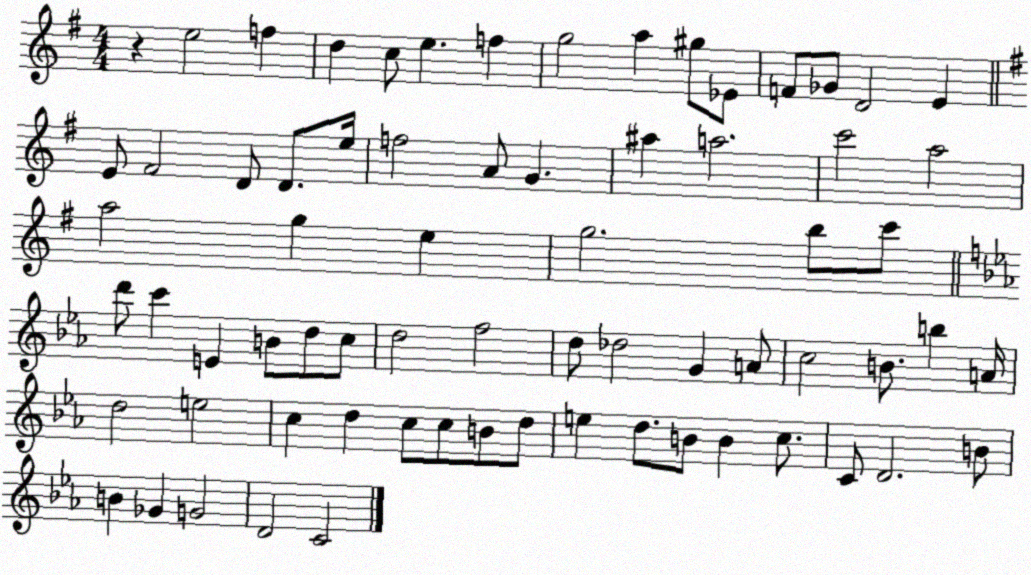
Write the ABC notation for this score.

X:1
T:
M:4/4
L:1/8
K:G
z2 e4 =f2 | d2 c e3 =f2 | g4 a2 ^g _E | =F _G D4 E2 ||
K:G
E F4 D D3/2 e/2 | =f4 A G3 | ^a2 =a6 | c'4 a4 |
a4 g2 e2 | g6 b c' ||
K:Eb
d' c'2 =E2 =B d c | d4 f4 | d _d4 G2 =A | c4 =B3/2 =b2 =A/2 |
d4 =e4 | c2 d2 c c =B d | =e2 d3/2 =B =B2 c3/2 | C D6 =B |
=B2 _G2 =G4 | D4 C4 |]